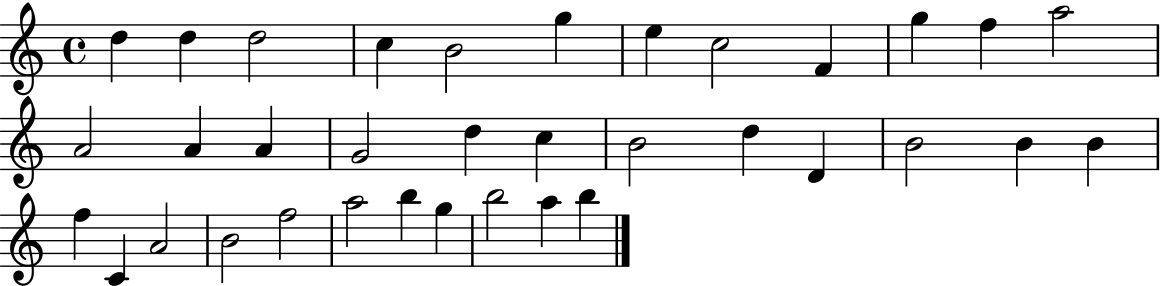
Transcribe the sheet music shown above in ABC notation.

X:1
T:
M:C
L:1/8
K:C
d2 d2 d4 | c2 B4 g2 | e2 c4 F2 | g2 f2 a4 |
A4 A2 A2 | G4 d2 c2 | B4 d2 D2 | B4 B2 B2 |
f2 C2 A4 | B4 f4 | a4 b2 g2 | b4 a2 b2 |]